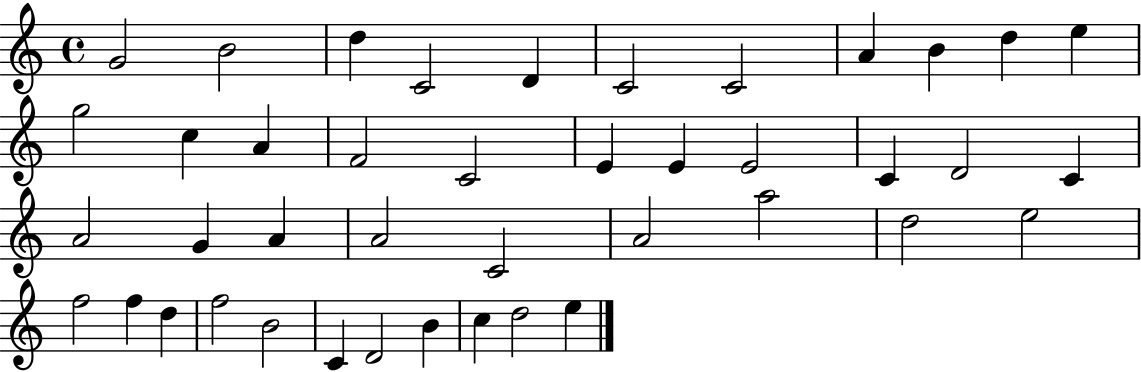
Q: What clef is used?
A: treble